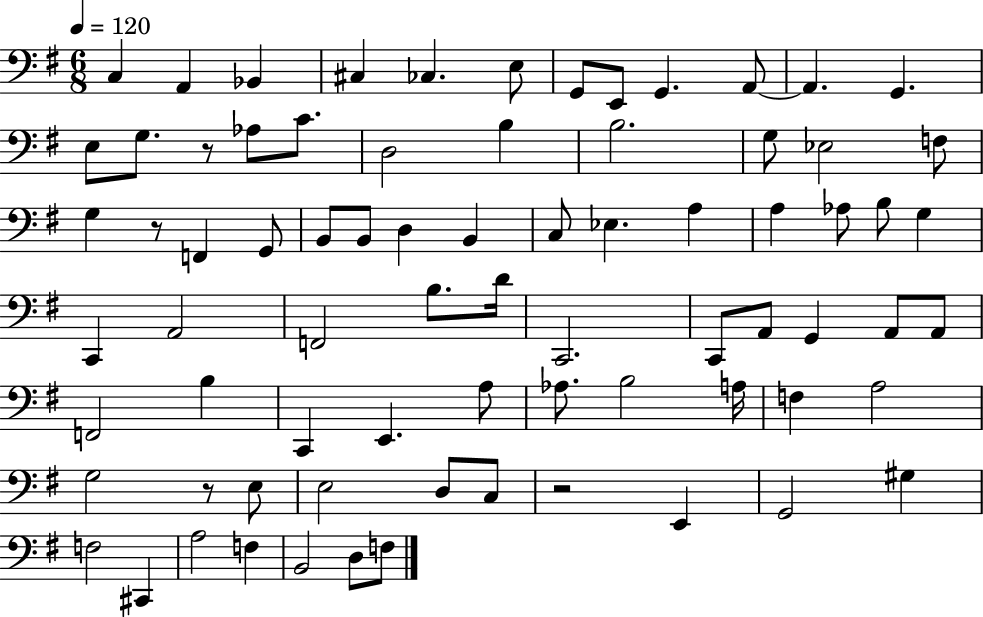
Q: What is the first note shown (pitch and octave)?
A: C3